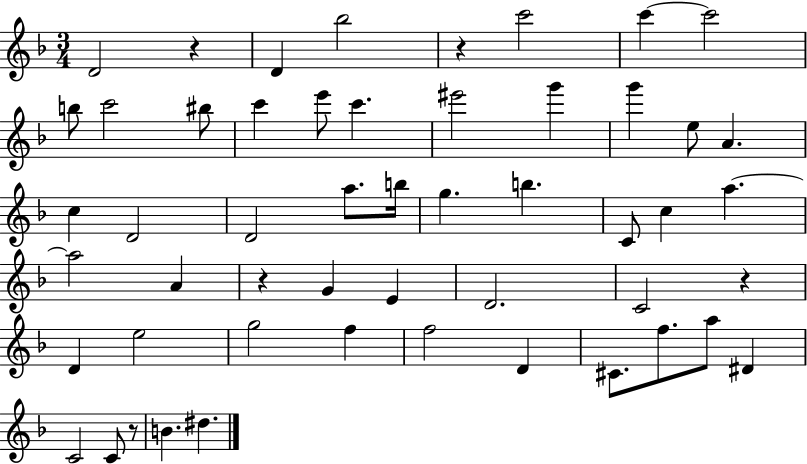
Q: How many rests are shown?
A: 5